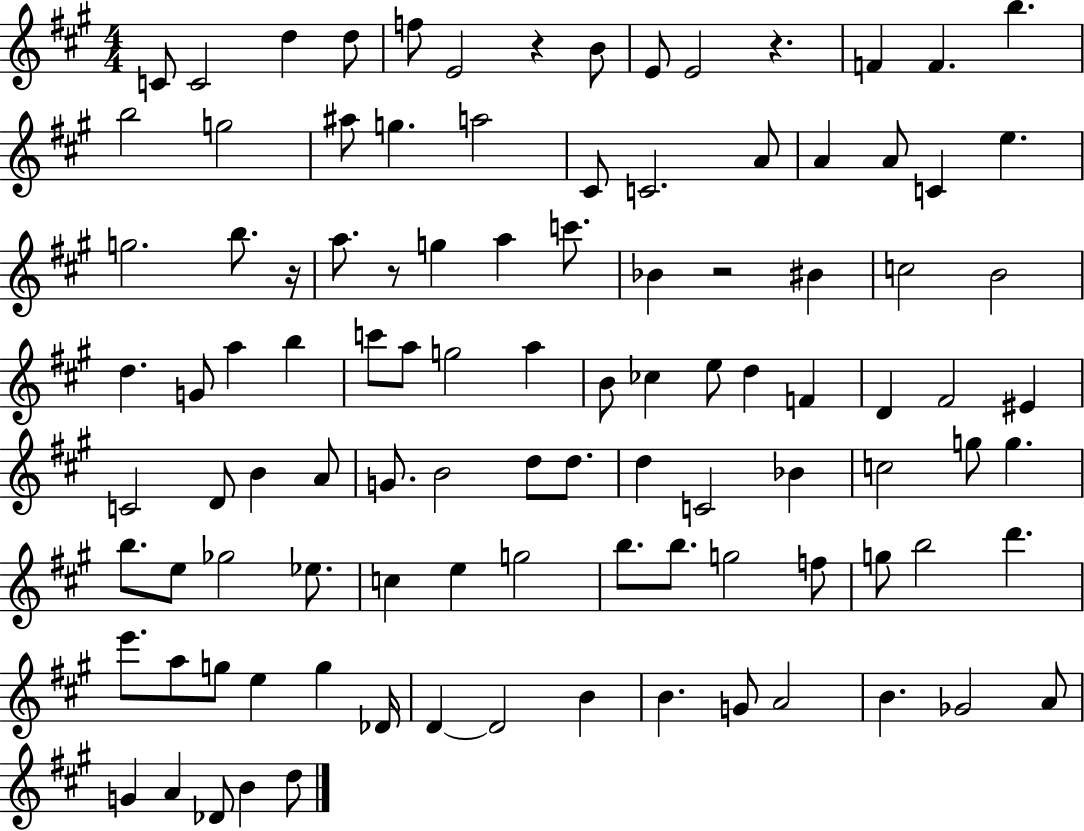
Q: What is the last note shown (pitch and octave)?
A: D5